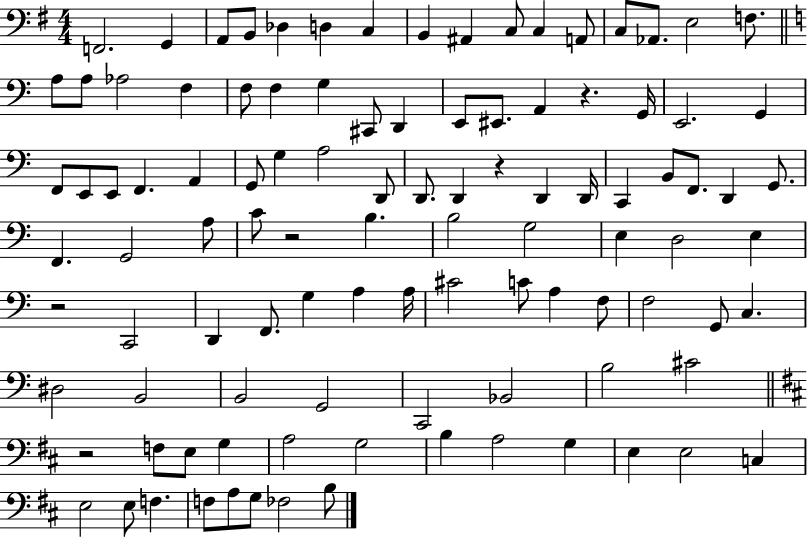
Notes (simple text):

F2/h. G2/q A2/e B2/e Db3/q D3/q C3/q B2/q A#2/q C3/e C3/q A2/e C3/e Ab2/e. E3/h F3/e. A3/e A3/e Ab3/h F3/q F3/e F3/q G3/q C#2/e D2/q E2/e E#2/e. A2/q R/q. G2/s E2/h. G2/q F2/e E2/e E2/e F2/q. A2/q G2/e G3/q A3/h D2/e D2/e. D2/q R/q D2/q D2/s C2/q B2/e F2/e. D2/q G2/e. F2/q. G2/h A3/e C4/e R/h B3/q. B3/h G3/h E3/q D3/h E3/q R/h C2/h D2/q F2/e. G3/q A3/q A3/s C#4/h C4/e A3/q F3/e F3/h G2/e C3/q. D#3/h B2/h B2/h G2/h C2/h Bb2/h B3/h C#4/h R/h F3/e E3/e G3/q A3/h G3/h B3/q A3/h G3/q E3/q E3/h C3/q E3/h E3/e F3/q. F3/e A3/e G3/e Fb3/h B3/e